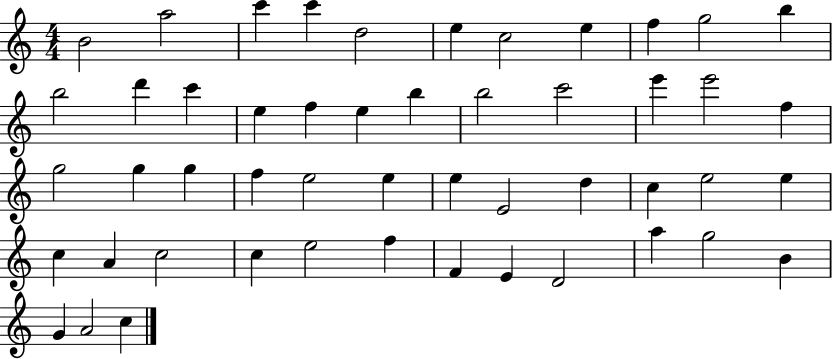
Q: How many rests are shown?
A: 0